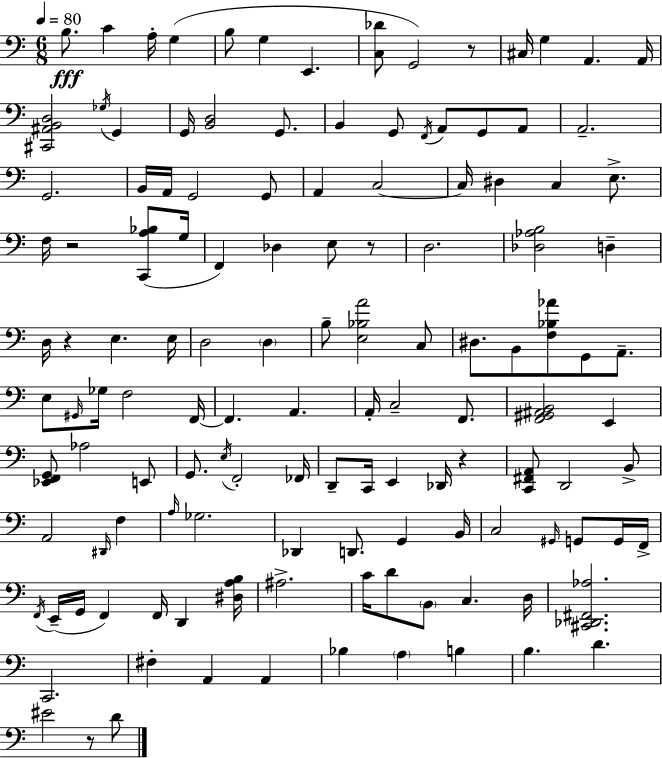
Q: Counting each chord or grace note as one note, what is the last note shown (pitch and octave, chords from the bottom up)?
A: D4